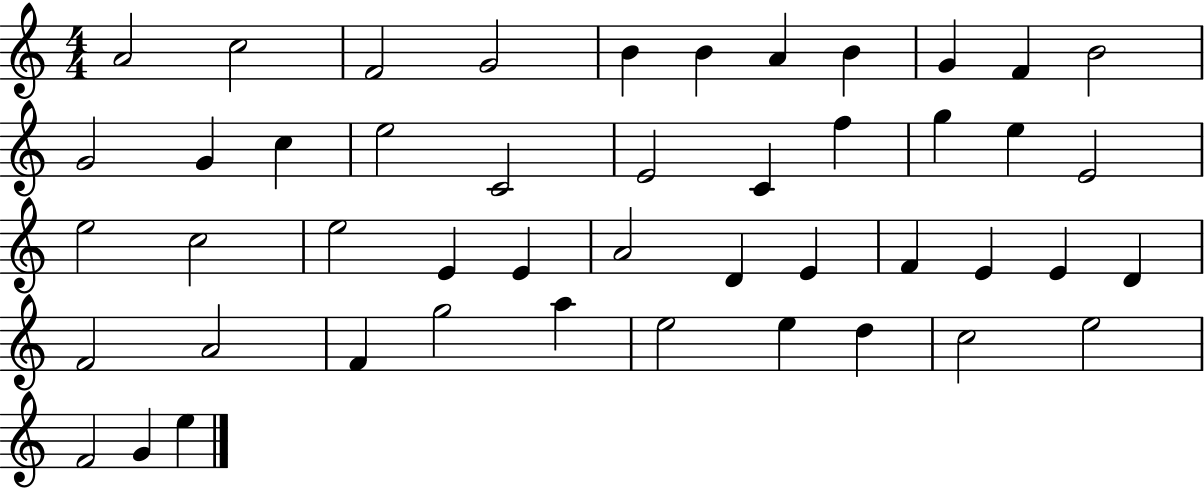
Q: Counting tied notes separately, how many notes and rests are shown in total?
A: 47